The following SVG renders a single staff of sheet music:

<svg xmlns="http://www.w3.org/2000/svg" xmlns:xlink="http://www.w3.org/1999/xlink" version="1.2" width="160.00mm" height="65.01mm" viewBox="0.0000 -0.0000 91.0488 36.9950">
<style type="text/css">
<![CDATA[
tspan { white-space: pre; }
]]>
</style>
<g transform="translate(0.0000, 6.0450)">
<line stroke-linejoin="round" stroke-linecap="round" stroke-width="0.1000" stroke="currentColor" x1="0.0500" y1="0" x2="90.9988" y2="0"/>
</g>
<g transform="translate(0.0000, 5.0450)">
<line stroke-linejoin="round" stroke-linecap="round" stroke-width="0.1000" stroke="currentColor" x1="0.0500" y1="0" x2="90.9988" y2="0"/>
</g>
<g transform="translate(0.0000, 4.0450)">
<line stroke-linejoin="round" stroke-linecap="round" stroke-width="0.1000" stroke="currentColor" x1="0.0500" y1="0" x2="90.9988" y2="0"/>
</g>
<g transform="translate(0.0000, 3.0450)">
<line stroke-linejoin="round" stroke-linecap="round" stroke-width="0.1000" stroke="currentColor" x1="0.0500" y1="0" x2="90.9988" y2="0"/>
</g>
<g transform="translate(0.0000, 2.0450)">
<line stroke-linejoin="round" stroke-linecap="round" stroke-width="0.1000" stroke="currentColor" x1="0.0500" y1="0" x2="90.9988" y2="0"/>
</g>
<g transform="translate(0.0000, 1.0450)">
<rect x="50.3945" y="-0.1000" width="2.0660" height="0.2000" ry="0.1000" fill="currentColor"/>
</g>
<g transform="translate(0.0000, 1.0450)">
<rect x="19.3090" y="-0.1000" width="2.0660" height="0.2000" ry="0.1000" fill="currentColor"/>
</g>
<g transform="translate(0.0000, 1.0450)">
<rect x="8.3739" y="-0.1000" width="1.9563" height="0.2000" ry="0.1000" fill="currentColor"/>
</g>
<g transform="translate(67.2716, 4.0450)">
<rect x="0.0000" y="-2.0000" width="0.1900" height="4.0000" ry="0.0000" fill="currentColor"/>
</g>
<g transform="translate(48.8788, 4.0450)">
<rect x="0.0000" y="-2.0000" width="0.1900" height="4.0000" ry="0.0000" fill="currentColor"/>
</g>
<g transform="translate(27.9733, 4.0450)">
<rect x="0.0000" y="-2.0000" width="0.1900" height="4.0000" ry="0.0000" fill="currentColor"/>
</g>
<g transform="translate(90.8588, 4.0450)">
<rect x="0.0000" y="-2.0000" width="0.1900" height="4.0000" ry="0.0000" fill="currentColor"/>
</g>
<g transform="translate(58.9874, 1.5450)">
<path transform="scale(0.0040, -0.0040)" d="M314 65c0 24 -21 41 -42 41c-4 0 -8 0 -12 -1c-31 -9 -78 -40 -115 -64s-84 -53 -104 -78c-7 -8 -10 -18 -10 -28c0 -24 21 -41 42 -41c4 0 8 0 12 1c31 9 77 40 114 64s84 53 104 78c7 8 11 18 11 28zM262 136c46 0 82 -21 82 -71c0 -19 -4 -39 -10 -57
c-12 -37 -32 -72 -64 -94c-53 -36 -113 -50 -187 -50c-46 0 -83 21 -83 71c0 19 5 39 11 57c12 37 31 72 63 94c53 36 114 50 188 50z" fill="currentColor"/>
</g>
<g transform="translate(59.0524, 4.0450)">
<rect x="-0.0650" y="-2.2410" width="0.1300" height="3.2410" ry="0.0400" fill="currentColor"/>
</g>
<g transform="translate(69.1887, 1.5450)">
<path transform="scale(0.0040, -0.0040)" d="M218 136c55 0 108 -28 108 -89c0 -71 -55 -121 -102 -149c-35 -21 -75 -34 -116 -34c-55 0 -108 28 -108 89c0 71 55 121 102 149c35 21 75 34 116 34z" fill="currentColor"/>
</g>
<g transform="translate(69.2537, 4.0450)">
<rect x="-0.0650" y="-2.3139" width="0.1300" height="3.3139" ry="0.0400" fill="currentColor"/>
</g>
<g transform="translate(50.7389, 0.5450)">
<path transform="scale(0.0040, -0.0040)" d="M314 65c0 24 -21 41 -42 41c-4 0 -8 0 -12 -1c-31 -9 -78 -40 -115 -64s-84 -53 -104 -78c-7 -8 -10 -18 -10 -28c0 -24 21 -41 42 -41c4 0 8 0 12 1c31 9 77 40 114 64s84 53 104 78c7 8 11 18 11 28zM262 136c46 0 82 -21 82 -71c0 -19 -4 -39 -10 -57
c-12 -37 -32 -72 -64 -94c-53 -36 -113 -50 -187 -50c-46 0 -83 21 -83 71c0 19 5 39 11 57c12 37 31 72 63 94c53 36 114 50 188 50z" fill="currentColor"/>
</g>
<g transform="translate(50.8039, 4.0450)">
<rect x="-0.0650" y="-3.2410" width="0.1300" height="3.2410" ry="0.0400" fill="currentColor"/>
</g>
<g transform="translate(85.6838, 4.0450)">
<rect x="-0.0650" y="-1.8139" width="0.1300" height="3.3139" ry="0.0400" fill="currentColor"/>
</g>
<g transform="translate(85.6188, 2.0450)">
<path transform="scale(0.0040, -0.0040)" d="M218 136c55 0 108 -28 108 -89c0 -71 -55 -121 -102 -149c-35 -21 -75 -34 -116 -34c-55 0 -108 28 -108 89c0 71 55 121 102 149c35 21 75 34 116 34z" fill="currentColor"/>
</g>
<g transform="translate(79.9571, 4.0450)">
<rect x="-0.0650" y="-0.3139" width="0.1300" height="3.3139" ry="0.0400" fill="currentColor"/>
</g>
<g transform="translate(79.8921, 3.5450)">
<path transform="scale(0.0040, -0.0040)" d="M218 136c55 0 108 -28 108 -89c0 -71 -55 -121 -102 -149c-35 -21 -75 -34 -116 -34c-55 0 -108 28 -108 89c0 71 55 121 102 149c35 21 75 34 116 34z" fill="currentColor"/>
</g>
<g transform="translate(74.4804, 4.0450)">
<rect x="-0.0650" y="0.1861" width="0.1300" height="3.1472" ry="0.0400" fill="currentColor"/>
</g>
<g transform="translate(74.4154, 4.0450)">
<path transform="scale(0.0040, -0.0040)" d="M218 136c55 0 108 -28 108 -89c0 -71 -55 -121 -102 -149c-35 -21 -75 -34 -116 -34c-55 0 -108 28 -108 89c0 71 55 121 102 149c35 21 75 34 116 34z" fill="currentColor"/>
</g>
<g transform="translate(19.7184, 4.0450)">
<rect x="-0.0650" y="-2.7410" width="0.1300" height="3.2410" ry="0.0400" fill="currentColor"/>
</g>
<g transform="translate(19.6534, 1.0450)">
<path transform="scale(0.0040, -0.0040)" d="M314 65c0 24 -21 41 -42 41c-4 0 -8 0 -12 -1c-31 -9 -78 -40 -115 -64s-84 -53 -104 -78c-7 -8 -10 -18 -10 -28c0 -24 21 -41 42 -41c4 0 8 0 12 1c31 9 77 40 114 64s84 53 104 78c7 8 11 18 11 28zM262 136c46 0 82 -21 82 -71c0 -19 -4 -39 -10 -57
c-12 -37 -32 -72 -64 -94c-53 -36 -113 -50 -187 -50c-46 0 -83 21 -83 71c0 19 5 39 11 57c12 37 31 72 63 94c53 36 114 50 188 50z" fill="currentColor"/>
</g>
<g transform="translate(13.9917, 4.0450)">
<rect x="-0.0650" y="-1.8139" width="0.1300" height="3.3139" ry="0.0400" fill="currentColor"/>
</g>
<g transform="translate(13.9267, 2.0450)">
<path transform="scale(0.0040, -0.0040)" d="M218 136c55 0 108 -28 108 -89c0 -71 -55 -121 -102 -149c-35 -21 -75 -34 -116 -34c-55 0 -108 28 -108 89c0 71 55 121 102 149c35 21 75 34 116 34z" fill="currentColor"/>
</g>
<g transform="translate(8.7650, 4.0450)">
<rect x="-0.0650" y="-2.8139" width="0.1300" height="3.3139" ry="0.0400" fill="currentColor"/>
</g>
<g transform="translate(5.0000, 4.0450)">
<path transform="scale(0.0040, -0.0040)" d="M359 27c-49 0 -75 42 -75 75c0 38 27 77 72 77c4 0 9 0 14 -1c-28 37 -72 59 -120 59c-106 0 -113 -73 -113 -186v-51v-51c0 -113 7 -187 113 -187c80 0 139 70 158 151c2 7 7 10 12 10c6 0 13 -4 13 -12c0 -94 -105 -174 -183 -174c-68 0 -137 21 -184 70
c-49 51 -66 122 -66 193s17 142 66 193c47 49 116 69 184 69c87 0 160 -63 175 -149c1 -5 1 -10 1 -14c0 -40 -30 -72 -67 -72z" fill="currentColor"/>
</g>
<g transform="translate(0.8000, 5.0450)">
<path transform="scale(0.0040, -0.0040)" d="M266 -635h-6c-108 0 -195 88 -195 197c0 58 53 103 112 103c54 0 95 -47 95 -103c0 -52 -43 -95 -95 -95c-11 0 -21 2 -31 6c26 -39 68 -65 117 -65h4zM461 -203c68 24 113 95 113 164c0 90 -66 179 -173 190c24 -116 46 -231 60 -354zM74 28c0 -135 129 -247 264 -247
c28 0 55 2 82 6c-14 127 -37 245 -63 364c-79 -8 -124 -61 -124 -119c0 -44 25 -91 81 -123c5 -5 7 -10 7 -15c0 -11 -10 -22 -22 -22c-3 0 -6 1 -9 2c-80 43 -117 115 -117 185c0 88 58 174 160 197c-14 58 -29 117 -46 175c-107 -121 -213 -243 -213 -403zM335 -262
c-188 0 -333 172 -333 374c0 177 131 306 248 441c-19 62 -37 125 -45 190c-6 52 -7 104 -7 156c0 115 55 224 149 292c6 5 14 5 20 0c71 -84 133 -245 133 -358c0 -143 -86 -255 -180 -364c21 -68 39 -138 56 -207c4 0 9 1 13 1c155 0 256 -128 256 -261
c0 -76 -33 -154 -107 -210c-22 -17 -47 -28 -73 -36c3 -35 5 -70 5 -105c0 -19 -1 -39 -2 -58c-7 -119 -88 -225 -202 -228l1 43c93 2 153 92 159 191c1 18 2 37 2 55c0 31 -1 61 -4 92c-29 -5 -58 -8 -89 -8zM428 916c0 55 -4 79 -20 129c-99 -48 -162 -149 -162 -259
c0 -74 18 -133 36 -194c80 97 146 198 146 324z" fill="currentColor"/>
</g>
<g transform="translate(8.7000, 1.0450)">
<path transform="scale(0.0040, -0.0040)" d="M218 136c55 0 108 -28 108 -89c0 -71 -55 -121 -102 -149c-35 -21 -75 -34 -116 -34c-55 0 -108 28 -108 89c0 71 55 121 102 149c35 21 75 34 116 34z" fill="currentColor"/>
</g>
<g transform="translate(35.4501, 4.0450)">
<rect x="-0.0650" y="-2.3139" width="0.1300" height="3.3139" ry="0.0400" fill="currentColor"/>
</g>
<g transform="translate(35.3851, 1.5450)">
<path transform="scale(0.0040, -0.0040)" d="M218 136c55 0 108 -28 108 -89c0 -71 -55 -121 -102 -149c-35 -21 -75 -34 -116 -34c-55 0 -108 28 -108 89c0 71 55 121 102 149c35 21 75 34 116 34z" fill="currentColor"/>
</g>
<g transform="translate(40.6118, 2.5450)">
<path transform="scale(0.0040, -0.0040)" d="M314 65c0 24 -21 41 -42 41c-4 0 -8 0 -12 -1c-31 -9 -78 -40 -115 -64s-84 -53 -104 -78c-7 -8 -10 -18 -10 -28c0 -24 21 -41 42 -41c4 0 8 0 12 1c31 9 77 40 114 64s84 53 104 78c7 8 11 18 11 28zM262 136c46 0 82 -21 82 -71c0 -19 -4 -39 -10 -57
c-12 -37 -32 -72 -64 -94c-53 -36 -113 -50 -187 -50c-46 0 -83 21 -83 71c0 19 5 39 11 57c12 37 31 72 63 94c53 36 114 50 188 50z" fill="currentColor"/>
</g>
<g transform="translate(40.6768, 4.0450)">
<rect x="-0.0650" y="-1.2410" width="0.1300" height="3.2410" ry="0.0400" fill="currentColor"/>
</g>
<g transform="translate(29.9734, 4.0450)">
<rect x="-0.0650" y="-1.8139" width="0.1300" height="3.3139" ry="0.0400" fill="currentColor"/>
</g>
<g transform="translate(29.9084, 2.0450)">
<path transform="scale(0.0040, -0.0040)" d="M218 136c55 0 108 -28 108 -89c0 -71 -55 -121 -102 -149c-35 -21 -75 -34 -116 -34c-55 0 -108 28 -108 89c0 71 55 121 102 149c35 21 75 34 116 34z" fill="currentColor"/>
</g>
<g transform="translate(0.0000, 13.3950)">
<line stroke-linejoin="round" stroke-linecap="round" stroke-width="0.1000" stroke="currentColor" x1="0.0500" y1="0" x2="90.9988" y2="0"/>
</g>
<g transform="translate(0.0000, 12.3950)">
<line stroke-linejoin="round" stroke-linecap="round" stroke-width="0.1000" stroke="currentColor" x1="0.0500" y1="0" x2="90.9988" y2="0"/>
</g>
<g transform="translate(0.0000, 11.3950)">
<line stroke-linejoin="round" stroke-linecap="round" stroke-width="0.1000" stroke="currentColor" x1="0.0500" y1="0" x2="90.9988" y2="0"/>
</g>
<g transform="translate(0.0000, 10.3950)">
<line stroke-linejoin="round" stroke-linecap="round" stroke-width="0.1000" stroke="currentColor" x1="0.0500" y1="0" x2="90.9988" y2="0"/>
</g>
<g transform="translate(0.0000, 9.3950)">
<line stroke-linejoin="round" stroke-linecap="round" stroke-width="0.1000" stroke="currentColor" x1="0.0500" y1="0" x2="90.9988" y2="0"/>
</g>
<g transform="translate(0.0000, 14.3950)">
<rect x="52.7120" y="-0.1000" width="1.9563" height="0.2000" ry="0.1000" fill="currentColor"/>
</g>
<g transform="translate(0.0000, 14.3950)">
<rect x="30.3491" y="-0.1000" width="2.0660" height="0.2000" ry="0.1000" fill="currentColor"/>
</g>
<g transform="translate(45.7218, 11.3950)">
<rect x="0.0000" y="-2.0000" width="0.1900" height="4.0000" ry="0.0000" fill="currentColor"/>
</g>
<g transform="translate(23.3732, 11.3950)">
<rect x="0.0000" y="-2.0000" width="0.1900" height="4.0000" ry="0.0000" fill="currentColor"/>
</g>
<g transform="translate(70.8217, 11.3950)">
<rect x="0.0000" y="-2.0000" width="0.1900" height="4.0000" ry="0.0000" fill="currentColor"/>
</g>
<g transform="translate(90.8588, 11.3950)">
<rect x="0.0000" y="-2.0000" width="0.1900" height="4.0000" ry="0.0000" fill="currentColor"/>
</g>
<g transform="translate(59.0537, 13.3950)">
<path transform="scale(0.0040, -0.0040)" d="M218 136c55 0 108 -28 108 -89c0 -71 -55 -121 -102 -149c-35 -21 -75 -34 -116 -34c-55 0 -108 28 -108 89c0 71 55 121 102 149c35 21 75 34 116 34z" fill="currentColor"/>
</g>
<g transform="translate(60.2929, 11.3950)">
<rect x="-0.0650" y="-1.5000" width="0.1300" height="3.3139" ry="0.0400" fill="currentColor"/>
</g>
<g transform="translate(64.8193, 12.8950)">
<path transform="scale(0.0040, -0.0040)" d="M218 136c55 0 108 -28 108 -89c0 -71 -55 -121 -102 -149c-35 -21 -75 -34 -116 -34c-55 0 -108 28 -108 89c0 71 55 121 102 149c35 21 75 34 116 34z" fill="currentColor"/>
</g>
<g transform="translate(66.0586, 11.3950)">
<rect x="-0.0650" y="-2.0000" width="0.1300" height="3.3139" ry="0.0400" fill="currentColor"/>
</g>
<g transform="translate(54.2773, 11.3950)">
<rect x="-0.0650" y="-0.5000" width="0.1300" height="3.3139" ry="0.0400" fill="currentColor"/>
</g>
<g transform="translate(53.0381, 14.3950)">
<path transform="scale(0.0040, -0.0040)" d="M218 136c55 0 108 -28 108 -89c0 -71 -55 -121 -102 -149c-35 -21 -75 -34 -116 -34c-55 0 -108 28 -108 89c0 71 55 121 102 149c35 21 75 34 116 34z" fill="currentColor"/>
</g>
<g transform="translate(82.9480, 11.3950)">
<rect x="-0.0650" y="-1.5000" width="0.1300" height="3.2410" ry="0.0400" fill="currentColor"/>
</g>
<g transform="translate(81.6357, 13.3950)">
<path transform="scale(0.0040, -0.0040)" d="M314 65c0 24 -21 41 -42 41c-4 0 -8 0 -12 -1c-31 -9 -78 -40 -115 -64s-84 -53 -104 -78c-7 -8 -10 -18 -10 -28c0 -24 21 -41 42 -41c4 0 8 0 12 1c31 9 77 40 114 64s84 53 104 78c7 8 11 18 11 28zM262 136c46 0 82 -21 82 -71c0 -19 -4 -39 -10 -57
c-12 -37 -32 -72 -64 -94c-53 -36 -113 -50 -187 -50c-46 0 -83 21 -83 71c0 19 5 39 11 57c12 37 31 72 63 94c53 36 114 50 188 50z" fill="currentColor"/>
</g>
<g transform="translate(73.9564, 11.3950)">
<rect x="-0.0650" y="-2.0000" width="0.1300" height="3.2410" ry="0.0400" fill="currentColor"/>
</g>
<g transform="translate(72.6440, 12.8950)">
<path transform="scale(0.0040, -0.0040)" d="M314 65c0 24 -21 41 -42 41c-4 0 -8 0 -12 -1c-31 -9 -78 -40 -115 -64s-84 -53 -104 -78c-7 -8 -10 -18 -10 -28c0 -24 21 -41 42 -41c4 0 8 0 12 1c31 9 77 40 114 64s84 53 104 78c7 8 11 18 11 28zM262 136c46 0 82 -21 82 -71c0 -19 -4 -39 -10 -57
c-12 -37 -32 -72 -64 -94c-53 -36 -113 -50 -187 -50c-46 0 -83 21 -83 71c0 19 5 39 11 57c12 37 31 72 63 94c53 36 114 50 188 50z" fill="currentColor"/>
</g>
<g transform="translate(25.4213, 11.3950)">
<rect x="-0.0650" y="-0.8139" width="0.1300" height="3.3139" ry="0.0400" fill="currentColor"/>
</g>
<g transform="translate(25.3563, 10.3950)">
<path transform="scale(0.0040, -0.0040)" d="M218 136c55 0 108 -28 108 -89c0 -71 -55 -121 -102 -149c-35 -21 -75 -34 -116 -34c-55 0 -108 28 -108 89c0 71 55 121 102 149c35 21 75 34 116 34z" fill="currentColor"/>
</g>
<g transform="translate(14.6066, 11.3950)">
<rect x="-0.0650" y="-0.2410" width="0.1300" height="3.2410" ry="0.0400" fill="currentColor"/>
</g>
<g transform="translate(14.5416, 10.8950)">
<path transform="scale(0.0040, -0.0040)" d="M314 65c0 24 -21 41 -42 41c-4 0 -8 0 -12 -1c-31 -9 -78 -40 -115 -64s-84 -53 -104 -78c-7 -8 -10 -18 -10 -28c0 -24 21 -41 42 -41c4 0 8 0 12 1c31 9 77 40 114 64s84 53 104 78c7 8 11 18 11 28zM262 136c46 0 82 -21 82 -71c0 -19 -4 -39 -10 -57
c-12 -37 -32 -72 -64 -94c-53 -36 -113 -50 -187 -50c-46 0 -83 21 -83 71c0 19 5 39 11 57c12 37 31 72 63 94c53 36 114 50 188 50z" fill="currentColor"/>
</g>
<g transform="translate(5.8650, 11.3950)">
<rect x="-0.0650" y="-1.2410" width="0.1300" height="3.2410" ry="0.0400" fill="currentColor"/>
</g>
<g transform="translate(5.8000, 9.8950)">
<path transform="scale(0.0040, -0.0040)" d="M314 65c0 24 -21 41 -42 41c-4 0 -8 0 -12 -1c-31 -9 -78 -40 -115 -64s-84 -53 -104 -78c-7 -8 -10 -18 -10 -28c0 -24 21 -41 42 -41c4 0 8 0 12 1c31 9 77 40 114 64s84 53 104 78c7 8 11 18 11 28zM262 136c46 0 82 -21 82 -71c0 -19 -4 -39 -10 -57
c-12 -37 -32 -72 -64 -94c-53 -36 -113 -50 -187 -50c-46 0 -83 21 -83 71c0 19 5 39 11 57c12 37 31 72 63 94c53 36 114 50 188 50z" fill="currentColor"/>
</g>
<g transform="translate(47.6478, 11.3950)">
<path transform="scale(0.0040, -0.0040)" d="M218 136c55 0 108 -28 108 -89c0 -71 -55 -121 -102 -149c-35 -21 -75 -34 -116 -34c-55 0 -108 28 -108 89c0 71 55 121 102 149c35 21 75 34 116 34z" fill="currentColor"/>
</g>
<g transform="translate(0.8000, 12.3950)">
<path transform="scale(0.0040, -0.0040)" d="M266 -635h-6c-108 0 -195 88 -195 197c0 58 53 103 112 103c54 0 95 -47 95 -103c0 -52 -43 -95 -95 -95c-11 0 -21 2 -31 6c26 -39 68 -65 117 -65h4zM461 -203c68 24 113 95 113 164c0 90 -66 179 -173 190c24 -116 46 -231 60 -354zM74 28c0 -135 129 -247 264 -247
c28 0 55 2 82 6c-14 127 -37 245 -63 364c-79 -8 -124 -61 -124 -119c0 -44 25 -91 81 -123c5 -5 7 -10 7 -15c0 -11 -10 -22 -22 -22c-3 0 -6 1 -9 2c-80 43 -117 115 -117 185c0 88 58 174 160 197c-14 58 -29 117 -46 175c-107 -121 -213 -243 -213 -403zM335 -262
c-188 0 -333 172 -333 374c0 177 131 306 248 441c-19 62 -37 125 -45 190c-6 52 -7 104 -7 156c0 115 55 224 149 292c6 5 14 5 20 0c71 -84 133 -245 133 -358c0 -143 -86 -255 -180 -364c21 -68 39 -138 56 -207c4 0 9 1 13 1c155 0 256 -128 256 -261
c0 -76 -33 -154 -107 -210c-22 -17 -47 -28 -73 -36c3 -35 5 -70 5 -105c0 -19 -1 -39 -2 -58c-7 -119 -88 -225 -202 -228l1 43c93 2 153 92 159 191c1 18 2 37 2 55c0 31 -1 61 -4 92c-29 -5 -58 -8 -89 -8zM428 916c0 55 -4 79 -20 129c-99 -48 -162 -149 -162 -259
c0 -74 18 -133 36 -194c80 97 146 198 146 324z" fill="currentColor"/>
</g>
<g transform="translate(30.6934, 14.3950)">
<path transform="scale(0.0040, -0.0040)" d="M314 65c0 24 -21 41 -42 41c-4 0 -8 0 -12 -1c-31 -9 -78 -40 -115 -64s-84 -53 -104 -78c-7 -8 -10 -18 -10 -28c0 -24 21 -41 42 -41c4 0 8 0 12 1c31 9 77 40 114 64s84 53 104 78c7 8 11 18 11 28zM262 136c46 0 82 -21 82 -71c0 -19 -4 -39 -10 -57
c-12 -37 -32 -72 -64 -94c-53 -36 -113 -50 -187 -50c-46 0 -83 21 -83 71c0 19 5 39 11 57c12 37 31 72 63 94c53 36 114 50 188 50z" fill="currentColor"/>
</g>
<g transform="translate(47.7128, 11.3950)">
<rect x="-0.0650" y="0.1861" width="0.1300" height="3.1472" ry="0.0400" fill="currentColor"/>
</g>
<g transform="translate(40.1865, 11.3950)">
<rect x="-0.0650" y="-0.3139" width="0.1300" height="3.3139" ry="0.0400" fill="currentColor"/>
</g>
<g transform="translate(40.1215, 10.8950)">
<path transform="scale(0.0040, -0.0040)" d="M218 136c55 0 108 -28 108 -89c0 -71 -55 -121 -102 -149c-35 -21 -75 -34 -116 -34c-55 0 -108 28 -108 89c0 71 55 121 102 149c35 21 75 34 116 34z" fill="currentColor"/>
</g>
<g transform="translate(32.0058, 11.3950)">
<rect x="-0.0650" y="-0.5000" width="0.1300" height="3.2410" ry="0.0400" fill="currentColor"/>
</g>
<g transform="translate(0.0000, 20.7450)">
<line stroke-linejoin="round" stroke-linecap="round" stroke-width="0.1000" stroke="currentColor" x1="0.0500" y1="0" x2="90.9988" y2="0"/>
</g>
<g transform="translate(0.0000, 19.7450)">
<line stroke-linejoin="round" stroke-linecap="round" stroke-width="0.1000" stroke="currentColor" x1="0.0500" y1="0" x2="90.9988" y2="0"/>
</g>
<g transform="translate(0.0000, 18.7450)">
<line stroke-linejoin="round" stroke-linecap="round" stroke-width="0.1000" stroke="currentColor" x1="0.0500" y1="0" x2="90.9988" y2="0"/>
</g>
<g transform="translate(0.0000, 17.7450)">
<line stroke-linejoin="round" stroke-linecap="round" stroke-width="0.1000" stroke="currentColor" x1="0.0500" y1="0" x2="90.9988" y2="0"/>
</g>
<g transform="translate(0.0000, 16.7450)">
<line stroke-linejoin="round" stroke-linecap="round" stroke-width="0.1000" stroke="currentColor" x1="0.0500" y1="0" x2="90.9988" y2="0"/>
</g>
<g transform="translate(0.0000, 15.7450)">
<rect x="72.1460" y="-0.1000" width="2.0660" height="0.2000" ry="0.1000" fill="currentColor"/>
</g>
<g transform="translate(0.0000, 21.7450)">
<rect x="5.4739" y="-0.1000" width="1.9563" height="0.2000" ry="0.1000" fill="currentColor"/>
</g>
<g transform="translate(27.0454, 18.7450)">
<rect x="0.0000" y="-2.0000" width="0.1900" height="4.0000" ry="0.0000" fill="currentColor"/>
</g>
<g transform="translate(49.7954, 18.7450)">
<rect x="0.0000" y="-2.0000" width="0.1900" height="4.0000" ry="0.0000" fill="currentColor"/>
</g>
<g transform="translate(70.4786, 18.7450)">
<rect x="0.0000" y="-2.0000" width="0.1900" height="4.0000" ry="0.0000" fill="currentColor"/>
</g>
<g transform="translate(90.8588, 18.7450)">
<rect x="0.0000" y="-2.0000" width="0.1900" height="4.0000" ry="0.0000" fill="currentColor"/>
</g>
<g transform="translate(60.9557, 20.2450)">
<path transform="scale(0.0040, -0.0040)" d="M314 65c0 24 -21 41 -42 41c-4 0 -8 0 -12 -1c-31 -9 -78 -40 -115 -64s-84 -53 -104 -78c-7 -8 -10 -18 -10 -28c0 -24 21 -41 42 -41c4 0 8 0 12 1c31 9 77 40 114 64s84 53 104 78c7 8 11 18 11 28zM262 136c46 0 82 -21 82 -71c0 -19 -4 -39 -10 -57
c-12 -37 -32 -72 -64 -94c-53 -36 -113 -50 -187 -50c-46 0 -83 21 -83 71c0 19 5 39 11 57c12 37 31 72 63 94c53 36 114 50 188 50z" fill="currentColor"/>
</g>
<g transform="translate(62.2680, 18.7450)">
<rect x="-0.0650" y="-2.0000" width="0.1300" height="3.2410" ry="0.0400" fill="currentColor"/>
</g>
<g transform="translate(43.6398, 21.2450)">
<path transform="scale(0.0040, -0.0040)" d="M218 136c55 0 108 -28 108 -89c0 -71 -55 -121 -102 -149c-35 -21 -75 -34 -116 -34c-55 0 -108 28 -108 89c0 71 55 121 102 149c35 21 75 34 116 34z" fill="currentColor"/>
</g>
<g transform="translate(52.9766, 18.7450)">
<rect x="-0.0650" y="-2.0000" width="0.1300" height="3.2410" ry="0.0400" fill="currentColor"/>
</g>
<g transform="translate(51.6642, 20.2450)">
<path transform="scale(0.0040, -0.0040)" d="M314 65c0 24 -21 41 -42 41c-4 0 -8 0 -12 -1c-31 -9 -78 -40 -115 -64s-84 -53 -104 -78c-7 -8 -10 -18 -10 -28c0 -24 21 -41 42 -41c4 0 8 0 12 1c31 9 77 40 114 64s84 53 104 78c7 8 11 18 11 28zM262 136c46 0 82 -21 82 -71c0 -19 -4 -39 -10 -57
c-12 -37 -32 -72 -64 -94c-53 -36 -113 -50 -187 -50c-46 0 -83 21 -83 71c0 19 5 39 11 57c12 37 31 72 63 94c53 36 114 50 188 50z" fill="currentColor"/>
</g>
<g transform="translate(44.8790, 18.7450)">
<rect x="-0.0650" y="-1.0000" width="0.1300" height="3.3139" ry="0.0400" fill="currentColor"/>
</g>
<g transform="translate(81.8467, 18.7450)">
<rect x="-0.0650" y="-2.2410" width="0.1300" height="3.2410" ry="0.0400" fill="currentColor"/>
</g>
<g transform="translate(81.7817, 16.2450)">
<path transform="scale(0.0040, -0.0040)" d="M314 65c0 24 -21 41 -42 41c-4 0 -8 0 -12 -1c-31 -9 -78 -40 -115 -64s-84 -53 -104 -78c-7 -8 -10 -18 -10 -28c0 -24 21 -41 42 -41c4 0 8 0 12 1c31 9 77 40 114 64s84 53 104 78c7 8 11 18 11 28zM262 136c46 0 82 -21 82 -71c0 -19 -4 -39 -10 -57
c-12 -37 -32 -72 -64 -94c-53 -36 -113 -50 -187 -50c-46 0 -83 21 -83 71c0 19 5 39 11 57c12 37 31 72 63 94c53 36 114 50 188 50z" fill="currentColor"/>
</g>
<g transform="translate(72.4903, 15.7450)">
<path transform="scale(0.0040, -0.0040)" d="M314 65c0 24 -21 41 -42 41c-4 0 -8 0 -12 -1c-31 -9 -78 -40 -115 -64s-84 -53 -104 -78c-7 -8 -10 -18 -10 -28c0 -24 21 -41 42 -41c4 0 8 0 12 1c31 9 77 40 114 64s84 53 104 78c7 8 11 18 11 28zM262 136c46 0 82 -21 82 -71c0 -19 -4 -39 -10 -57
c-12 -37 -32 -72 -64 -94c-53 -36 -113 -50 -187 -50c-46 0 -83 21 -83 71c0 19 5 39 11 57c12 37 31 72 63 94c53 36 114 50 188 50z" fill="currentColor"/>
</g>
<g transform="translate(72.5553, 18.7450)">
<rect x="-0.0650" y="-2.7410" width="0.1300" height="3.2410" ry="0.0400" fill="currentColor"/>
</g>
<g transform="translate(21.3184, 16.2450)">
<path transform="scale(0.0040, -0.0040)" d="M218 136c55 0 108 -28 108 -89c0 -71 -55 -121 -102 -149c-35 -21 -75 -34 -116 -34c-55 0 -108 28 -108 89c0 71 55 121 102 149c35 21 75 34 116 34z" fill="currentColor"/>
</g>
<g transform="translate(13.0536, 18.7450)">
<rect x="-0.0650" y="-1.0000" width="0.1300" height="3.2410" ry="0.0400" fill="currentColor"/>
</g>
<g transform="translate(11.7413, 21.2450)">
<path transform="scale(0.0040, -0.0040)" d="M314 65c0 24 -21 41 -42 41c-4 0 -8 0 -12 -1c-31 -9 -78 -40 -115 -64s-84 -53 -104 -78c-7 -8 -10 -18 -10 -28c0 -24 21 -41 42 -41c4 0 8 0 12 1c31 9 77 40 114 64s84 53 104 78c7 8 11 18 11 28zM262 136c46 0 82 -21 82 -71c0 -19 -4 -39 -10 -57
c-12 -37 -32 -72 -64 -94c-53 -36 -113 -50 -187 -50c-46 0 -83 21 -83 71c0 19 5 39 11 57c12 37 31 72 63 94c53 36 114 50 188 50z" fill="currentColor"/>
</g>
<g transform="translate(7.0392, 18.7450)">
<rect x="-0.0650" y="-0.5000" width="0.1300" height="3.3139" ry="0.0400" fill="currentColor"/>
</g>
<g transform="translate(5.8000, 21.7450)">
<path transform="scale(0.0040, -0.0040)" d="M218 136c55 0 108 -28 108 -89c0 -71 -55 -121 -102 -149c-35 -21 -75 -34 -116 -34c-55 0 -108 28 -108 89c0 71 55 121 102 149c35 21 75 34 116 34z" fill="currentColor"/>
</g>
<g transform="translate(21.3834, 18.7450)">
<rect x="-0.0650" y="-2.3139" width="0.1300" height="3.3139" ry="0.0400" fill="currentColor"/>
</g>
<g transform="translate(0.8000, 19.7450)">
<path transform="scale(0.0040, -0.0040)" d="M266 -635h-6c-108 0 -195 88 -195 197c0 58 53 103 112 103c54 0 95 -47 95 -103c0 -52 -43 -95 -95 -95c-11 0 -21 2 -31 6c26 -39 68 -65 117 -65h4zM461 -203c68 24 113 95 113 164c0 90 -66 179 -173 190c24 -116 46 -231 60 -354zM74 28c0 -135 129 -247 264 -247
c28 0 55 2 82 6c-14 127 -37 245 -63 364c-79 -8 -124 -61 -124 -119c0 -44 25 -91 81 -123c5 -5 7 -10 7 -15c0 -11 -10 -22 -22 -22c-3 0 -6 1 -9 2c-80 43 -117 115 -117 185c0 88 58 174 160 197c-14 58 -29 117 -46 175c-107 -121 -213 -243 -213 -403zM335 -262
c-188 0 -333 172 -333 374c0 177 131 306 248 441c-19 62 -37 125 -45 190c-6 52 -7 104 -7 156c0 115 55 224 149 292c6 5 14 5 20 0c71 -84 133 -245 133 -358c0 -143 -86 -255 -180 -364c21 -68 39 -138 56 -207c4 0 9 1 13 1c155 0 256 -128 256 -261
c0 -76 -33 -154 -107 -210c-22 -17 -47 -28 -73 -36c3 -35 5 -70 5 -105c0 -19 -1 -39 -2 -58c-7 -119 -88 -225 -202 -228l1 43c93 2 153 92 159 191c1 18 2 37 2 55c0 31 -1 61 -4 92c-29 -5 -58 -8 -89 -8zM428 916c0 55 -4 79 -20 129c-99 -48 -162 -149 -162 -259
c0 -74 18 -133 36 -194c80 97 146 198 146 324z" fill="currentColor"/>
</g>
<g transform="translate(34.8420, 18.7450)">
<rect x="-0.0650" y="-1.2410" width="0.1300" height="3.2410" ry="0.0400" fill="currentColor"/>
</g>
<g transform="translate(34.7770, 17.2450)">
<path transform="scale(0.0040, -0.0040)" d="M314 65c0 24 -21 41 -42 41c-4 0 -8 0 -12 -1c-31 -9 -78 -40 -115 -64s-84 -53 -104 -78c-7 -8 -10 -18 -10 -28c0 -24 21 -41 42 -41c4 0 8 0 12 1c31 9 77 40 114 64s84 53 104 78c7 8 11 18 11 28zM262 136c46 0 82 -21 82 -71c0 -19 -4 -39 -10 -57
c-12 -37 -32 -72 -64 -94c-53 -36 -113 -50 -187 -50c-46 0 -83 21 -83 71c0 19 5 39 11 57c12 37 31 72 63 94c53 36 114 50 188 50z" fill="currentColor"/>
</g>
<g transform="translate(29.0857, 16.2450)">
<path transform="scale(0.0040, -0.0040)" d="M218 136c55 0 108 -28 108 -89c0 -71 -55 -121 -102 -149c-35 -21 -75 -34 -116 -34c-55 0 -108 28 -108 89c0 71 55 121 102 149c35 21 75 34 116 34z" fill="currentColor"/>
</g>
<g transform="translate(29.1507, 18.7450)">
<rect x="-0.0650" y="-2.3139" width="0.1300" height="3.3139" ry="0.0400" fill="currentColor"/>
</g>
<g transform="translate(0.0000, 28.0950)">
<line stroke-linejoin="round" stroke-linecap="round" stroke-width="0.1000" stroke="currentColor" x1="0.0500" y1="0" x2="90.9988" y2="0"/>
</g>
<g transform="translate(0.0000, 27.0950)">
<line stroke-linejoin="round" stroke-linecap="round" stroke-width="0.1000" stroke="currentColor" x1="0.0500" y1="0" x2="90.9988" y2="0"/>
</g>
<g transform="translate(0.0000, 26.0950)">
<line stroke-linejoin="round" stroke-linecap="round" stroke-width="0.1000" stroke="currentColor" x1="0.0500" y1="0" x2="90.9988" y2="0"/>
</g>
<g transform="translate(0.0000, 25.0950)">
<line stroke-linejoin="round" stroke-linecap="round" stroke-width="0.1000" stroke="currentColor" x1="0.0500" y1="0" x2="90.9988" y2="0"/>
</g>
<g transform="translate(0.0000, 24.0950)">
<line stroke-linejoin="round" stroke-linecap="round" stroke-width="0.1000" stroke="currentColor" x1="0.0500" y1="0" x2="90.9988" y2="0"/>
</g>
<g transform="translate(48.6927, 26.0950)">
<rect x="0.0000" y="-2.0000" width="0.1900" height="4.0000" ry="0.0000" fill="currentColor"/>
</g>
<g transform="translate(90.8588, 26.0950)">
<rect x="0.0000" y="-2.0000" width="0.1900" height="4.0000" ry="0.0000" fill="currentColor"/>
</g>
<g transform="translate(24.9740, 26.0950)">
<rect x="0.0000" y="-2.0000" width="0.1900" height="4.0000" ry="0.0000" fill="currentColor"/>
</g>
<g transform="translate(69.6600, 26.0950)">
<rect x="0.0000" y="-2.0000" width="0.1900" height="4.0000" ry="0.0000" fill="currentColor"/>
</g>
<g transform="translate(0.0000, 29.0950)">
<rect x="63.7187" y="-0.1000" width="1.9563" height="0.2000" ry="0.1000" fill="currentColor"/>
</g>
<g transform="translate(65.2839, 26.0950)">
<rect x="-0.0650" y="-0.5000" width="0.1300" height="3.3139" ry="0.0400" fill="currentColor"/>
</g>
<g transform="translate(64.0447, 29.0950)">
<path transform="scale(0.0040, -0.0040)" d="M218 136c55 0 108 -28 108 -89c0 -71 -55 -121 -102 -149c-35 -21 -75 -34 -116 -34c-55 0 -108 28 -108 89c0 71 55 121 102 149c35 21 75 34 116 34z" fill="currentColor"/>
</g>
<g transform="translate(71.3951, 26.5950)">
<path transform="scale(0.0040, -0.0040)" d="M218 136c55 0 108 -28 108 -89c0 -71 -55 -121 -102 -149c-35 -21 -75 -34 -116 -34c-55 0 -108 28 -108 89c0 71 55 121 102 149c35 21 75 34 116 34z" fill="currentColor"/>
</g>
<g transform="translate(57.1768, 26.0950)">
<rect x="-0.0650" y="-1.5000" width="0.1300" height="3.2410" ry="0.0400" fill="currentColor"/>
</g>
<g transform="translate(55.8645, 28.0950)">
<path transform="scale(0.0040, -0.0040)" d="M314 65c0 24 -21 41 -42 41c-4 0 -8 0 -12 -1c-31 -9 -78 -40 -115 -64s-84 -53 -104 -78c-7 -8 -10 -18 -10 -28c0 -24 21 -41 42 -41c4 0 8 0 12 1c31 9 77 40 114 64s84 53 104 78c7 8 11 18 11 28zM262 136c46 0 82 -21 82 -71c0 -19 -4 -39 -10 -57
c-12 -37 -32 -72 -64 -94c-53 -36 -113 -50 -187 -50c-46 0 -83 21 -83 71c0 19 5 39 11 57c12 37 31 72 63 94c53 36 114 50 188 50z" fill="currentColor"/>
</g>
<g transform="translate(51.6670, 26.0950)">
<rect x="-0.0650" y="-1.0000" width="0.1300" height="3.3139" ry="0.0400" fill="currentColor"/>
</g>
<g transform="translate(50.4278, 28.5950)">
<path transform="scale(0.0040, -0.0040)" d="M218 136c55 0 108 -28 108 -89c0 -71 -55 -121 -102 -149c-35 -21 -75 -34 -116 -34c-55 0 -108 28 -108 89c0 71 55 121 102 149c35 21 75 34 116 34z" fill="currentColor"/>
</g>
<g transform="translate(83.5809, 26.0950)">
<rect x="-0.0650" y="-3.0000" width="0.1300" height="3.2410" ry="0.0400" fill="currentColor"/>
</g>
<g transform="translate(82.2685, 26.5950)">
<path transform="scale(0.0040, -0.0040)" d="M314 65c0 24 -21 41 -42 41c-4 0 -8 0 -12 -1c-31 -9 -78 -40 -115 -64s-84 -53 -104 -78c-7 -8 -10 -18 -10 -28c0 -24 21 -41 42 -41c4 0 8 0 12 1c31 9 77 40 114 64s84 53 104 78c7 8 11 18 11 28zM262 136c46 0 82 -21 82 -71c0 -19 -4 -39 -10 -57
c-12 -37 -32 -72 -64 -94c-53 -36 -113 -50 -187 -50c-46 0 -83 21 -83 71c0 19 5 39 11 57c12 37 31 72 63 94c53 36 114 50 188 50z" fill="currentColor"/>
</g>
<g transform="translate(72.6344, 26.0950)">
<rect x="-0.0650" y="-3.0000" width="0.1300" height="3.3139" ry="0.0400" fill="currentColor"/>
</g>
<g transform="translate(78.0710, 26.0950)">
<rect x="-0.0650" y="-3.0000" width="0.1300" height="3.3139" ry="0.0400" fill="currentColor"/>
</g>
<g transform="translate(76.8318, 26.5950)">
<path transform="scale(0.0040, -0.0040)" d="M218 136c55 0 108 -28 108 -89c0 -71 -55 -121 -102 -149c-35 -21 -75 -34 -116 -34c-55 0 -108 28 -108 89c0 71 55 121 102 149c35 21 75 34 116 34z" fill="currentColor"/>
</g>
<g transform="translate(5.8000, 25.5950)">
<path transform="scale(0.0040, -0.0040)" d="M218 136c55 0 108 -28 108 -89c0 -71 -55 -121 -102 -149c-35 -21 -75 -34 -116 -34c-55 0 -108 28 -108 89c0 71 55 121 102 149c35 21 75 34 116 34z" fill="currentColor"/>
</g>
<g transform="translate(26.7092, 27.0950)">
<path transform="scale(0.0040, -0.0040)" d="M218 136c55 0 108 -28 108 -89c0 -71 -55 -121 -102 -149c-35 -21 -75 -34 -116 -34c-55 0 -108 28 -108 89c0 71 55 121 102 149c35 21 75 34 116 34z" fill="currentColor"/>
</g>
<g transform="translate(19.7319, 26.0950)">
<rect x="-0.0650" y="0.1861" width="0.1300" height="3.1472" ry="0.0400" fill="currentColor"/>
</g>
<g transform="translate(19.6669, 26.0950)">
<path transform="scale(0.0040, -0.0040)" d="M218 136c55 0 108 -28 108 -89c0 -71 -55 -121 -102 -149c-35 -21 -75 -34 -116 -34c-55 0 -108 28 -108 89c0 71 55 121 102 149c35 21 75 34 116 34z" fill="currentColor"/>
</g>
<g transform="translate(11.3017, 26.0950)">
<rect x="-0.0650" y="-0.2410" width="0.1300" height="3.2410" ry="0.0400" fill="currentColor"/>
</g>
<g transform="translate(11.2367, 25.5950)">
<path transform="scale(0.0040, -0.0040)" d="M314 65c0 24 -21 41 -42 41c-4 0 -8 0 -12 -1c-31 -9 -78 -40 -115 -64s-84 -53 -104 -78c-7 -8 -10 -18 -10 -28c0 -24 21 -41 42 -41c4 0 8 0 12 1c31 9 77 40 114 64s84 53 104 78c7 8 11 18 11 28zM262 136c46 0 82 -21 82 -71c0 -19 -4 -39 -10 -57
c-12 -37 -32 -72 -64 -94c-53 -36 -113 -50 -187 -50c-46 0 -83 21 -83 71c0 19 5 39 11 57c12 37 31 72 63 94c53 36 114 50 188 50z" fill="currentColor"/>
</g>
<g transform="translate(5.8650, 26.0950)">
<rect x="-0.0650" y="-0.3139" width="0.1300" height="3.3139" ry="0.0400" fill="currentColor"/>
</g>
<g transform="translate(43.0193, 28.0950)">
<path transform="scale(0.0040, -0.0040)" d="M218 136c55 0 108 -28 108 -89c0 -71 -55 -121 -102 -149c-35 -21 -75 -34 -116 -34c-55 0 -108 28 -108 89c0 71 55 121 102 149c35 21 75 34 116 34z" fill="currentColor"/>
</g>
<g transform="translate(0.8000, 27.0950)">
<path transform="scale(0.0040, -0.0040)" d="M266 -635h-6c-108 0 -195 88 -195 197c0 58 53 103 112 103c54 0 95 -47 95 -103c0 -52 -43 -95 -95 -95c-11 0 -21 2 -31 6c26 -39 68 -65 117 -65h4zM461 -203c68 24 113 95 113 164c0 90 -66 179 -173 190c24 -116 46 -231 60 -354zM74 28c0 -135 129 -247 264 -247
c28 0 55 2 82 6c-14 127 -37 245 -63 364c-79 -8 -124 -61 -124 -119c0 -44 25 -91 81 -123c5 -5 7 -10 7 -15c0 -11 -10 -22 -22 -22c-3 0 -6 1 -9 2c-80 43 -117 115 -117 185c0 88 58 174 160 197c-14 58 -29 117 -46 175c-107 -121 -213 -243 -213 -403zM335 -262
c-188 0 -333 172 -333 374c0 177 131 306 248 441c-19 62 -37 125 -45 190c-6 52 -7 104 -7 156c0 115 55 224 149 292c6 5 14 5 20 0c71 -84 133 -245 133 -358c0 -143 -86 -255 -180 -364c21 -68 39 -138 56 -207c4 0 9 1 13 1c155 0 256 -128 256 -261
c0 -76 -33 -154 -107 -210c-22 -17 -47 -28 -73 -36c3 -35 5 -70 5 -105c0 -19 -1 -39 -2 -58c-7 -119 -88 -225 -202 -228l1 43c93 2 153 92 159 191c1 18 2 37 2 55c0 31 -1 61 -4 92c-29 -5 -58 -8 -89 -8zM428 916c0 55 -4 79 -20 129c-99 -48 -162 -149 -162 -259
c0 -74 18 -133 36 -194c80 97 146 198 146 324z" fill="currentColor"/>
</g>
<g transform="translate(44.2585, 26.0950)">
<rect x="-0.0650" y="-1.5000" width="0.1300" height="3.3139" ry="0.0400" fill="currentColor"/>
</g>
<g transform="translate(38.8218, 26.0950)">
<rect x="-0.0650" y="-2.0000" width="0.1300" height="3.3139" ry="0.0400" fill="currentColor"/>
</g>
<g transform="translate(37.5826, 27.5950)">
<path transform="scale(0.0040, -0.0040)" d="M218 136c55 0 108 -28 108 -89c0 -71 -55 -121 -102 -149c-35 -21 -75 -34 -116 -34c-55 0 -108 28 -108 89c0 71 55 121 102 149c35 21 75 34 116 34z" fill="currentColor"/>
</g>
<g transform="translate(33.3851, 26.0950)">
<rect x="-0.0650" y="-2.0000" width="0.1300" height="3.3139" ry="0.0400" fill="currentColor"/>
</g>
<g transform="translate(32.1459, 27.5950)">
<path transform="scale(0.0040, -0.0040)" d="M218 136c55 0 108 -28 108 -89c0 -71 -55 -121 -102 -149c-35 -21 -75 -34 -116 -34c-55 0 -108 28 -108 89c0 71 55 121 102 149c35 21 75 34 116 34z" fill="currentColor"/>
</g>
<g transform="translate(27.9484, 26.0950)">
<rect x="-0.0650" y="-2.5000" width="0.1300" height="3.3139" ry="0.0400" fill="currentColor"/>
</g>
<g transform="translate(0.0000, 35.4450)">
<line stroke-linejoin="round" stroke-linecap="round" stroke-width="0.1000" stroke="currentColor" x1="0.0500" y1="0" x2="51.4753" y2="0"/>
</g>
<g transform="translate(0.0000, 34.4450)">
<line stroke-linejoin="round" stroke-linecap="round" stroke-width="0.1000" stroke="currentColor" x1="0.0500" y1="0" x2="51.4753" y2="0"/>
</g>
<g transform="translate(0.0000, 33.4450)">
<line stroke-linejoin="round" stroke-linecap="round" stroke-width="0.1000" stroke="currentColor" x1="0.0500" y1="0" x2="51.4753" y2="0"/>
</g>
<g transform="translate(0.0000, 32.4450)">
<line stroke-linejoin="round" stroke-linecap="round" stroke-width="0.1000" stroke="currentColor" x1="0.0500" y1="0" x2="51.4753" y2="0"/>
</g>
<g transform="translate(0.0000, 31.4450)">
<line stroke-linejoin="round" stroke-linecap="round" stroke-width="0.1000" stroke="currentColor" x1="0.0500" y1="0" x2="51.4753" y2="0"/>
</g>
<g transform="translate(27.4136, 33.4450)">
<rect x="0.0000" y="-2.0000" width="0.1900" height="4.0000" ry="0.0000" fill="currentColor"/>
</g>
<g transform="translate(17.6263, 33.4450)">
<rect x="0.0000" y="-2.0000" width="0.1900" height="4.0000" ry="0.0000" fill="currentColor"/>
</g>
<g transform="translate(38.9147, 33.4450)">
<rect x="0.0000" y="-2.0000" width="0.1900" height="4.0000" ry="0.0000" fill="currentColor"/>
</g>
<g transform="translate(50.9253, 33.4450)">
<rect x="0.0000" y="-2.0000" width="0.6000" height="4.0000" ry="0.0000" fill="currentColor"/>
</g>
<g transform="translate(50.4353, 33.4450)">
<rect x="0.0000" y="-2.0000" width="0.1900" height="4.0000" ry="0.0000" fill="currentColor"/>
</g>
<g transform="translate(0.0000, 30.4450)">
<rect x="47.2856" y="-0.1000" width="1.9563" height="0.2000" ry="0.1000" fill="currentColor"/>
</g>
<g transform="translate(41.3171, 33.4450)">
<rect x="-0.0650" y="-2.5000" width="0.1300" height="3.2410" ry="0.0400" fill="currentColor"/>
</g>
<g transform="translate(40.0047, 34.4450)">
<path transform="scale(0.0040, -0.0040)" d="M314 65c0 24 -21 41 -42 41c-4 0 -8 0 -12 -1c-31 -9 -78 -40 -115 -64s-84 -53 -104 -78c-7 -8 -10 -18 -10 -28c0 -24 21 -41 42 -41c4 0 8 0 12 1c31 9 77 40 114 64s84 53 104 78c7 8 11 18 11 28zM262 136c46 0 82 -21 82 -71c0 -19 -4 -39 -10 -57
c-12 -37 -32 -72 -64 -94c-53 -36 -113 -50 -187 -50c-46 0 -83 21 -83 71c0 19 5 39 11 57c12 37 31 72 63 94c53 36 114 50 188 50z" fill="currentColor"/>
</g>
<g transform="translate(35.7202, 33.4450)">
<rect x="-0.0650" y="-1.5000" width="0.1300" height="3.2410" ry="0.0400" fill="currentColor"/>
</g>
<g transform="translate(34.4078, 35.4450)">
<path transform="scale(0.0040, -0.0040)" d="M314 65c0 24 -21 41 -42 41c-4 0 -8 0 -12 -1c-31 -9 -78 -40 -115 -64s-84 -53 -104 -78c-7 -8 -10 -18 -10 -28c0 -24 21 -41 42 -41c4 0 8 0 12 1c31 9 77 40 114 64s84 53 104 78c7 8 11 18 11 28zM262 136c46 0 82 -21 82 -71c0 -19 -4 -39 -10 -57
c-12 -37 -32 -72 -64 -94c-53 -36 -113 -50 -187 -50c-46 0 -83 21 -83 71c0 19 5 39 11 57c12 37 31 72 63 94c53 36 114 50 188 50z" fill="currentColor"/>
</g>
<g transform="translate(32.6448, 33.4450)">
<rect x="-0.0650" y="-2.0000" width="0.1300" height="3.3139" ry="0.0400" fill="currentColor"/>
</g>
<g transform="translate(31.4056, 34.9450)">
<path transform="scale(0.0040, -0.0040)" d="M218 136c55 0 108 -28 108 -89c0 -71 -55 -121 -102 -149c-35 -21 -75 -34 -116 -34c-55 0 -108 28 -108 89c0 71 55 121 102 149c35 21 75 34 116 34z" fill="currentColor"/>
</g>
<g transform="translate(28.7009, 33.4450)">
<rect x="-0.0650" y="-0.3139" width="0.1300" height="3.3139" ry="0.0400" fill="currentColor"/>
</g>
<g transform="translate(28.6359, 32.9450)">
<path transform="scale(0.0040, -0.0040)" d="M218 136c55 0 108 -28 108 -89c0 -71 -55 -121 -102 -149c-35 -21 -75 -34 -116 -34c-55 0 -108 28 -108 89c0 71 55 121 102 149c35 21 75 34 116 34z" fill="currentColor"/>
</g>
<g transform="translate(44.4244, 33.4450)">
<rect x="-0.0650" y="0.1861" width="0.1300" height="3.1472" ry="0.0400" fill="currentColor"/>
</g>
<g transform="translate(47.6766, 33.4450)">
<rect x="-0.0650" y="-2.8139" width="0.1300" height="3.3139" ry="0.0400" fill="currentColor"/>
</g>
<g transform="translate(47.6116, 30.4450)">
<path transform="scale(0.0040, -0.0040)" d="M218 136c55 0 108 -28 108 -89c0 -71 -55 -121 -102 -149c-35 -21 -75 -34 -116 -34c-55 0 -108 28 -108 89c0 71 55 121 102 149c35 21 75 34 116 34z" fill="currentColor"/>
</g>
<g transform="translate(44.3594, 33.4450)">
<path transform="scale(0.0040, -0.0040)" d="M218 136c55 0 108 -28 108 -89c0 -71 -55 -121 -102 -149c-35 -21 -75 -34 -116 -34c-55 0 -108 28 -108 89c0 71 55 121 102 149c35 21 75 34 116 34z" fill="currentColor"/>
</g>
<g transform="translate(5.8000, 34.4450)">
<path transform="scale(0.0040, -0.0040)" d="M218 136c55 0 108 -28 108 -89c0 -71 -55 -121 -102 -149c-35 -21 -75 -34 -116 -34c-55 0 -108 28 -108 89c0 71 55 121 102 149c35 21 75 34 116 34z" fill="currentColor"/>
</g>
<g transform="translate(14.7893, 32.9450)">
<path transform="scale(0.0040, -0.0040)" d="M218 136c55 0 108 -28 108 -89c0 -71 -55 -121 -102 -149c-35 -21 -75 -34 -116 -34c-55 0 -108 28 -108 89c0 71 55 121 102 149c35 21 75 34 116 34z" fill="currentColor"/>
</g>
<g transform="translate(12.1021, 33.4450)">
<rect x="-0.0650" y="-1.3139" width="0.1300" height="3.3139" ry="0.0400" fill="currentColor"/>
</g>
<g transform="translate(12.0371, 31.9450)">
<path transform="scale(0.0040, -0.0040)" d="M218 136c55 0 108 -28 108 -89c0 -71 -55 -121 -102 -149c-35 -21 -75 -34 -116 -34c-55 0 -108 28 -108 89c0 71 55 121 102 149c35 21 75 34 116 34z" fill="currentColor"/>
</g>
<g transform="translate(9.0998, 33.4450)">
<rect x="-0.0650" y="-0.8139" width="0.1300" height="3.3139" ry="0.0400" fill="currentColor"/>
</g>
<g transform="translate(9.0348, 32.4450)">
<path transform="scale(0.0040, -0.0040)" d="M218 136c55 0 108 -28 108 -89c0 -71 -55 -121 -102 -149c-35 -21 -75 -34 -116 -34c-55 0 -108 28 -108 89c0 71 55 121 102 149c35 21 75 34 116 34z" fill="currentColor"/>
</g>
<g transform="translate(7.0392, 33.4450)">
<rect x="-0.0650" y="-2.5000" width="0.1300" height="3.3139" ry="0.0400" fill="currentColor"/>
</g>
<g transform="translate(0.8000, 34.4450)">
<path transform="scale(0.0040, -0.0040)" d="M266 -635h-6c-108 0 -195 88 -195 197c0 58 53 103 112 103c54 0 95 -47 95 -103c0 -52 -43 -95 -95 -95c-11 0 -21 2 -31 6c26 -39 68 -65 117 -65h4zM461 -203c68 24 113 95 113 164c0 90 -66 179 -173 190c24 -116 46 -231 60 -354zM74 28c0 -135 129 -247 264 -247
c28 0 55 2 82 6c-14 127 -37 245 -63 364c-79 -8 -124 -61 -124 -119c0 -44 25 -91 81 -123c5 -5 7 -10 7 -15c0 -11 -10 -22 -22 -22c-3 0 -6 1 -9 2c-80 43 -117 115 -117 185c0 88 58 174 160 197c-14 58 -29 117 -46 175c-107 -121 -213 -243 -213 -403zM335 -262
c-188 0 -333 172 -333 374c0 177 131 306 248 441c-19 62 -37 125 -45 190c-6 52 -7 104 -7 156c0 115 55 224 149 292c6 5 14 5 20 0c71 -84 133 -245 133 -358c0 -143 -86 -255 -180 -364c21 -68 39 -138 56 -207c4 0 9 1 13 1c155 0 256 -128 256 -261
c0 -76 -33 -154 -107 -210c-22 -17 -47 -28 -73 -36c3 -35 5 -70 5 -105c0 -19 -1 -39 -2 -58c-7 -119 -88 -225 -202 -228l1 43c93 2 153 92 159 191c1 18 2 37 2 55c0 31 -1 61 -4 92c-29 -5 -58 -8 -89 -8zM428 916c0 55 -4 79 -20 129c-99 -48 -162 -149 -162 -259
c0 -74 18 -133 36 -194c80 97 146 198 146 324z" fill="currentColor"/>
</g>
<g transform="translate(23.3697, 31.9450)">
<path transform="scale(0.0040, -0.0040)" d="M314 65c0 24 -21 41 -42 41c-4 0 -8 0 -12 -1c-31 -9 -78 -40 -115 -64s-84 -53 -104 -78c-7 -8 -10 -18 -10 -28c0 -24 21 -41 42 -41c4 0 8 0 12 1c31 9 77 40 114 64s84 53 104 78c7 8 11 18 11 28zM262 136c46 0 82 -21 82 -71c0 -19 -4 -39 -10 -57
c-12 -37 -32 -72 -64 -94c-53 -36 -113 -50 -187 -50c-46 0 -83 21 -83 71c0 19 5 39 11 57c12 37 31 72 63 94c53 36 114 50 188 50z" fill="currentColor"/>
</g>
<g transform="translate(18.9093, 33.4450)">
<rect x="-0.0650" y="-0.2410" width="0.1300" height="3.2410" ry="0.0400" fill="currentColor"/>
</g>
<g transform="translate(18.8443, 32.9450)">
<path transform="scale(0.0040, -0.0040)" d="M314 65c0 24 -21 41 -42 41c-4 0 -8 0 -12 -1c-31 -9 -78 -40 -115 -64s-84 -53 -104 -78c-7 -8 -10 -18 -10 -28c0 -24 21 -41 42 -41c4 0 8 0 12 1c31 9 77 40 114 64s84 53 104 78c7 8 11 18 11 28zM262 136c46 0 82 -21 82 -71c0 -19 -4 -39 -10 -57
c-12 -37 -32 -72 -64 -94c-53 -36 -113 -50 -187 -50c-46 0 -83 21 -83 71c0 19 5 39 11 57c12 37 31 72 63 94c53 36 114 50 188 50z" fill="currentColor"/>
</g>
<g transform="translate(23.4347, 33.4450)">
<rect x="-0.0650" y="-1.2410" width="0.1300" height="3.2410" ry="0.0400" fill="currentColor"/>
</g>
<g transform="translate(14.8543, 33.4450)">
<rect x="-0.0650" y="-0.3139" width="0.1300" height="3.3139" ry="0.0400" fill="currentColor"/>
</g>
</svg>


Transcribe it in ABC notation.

X:1
T:
M:C
L:1/8
K:C
a2 f2 a4 | f2 g2 e4 | b4 g4 | g2 B2 c2 f2 |
e4 c4 | d2 C4 c2 | B2 C2 E2 F2 | F4 E4 |
C2 D4 g2 | g2 e4 D2 | F4 F4 | a4 g4 |
c2 c4 B2 | G2 F2 F2 E2 | D2 E4 C2 | A2 A2 A4 |
G2 d2 e2 c2 | c4 e4 | c2 F2 E4 | G4 B2 a2 |]